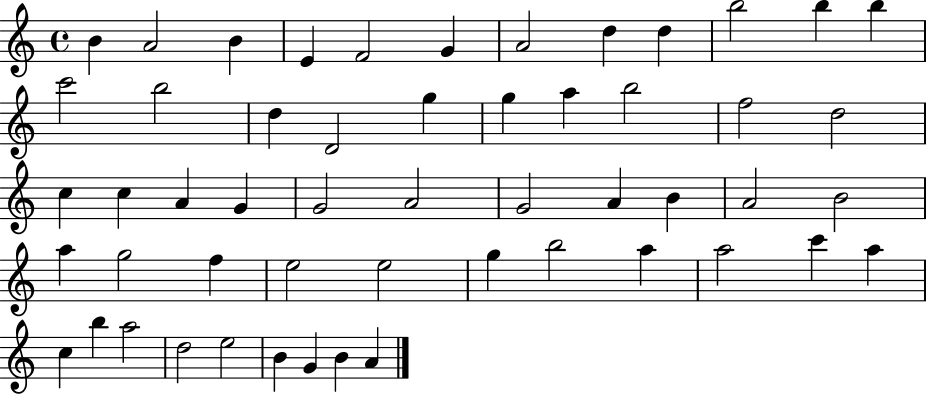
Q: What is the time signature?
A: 4/4